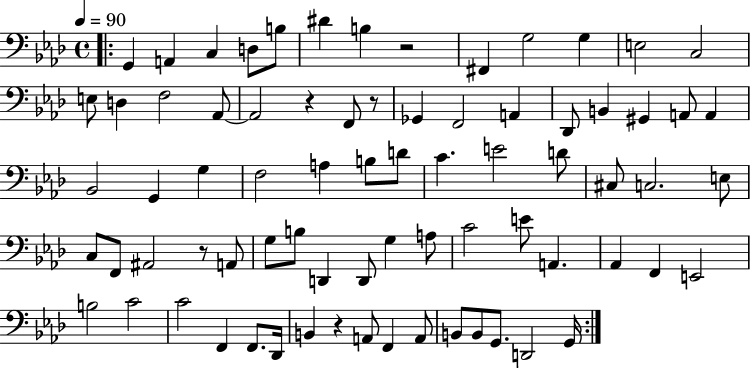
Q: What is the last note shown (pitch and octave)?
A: G2